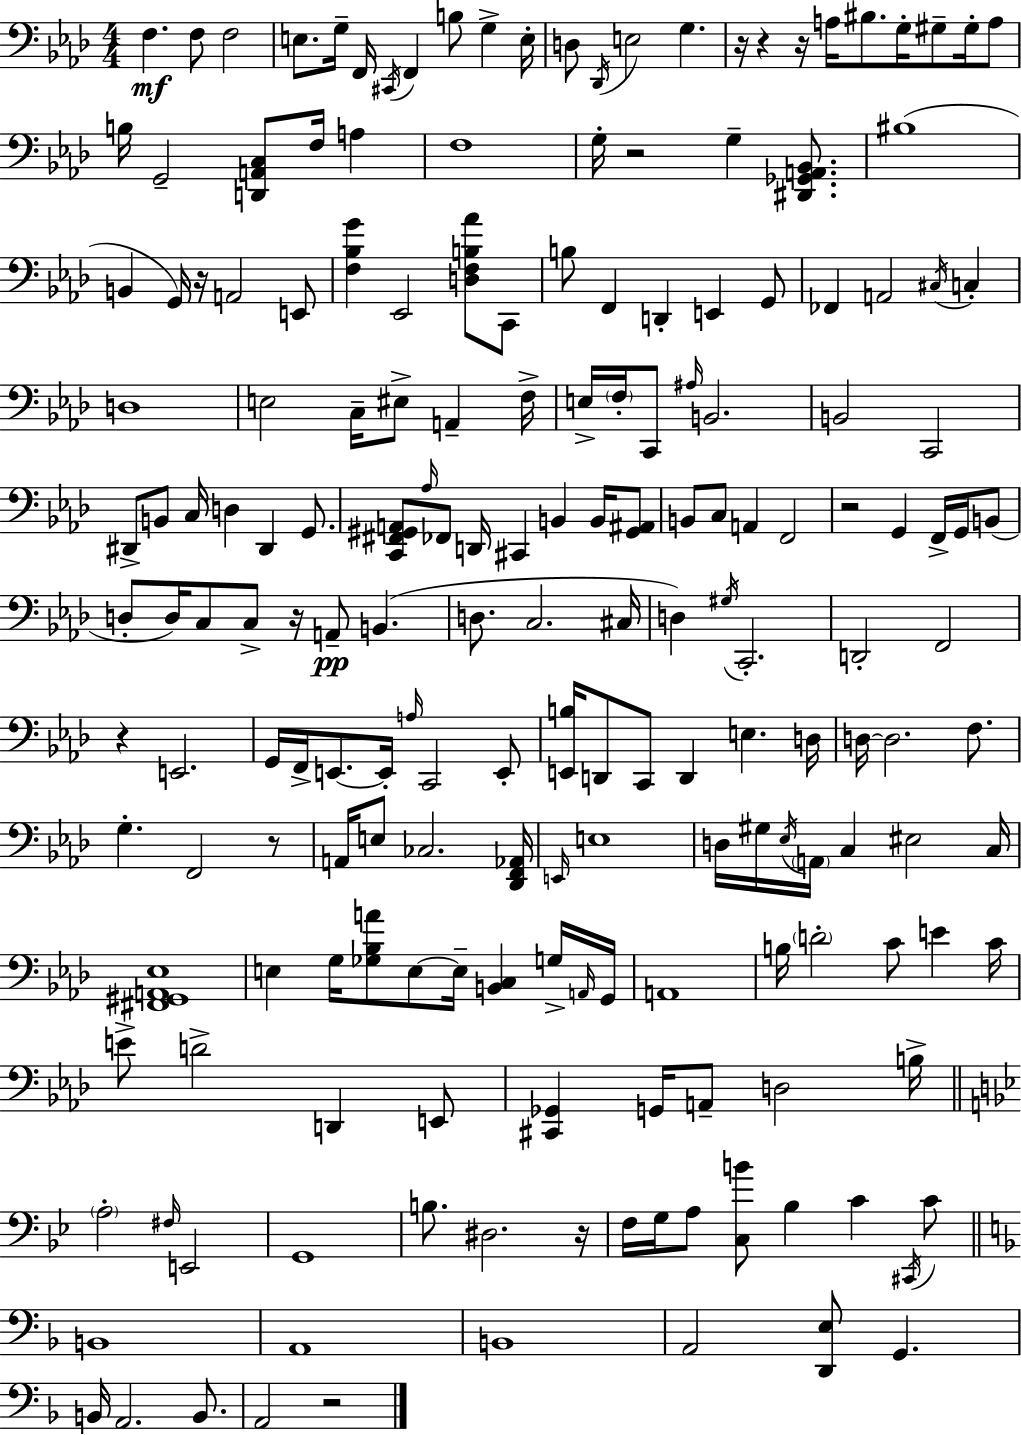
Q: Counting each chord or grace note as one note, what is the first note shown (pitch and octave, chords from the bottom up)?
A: F3